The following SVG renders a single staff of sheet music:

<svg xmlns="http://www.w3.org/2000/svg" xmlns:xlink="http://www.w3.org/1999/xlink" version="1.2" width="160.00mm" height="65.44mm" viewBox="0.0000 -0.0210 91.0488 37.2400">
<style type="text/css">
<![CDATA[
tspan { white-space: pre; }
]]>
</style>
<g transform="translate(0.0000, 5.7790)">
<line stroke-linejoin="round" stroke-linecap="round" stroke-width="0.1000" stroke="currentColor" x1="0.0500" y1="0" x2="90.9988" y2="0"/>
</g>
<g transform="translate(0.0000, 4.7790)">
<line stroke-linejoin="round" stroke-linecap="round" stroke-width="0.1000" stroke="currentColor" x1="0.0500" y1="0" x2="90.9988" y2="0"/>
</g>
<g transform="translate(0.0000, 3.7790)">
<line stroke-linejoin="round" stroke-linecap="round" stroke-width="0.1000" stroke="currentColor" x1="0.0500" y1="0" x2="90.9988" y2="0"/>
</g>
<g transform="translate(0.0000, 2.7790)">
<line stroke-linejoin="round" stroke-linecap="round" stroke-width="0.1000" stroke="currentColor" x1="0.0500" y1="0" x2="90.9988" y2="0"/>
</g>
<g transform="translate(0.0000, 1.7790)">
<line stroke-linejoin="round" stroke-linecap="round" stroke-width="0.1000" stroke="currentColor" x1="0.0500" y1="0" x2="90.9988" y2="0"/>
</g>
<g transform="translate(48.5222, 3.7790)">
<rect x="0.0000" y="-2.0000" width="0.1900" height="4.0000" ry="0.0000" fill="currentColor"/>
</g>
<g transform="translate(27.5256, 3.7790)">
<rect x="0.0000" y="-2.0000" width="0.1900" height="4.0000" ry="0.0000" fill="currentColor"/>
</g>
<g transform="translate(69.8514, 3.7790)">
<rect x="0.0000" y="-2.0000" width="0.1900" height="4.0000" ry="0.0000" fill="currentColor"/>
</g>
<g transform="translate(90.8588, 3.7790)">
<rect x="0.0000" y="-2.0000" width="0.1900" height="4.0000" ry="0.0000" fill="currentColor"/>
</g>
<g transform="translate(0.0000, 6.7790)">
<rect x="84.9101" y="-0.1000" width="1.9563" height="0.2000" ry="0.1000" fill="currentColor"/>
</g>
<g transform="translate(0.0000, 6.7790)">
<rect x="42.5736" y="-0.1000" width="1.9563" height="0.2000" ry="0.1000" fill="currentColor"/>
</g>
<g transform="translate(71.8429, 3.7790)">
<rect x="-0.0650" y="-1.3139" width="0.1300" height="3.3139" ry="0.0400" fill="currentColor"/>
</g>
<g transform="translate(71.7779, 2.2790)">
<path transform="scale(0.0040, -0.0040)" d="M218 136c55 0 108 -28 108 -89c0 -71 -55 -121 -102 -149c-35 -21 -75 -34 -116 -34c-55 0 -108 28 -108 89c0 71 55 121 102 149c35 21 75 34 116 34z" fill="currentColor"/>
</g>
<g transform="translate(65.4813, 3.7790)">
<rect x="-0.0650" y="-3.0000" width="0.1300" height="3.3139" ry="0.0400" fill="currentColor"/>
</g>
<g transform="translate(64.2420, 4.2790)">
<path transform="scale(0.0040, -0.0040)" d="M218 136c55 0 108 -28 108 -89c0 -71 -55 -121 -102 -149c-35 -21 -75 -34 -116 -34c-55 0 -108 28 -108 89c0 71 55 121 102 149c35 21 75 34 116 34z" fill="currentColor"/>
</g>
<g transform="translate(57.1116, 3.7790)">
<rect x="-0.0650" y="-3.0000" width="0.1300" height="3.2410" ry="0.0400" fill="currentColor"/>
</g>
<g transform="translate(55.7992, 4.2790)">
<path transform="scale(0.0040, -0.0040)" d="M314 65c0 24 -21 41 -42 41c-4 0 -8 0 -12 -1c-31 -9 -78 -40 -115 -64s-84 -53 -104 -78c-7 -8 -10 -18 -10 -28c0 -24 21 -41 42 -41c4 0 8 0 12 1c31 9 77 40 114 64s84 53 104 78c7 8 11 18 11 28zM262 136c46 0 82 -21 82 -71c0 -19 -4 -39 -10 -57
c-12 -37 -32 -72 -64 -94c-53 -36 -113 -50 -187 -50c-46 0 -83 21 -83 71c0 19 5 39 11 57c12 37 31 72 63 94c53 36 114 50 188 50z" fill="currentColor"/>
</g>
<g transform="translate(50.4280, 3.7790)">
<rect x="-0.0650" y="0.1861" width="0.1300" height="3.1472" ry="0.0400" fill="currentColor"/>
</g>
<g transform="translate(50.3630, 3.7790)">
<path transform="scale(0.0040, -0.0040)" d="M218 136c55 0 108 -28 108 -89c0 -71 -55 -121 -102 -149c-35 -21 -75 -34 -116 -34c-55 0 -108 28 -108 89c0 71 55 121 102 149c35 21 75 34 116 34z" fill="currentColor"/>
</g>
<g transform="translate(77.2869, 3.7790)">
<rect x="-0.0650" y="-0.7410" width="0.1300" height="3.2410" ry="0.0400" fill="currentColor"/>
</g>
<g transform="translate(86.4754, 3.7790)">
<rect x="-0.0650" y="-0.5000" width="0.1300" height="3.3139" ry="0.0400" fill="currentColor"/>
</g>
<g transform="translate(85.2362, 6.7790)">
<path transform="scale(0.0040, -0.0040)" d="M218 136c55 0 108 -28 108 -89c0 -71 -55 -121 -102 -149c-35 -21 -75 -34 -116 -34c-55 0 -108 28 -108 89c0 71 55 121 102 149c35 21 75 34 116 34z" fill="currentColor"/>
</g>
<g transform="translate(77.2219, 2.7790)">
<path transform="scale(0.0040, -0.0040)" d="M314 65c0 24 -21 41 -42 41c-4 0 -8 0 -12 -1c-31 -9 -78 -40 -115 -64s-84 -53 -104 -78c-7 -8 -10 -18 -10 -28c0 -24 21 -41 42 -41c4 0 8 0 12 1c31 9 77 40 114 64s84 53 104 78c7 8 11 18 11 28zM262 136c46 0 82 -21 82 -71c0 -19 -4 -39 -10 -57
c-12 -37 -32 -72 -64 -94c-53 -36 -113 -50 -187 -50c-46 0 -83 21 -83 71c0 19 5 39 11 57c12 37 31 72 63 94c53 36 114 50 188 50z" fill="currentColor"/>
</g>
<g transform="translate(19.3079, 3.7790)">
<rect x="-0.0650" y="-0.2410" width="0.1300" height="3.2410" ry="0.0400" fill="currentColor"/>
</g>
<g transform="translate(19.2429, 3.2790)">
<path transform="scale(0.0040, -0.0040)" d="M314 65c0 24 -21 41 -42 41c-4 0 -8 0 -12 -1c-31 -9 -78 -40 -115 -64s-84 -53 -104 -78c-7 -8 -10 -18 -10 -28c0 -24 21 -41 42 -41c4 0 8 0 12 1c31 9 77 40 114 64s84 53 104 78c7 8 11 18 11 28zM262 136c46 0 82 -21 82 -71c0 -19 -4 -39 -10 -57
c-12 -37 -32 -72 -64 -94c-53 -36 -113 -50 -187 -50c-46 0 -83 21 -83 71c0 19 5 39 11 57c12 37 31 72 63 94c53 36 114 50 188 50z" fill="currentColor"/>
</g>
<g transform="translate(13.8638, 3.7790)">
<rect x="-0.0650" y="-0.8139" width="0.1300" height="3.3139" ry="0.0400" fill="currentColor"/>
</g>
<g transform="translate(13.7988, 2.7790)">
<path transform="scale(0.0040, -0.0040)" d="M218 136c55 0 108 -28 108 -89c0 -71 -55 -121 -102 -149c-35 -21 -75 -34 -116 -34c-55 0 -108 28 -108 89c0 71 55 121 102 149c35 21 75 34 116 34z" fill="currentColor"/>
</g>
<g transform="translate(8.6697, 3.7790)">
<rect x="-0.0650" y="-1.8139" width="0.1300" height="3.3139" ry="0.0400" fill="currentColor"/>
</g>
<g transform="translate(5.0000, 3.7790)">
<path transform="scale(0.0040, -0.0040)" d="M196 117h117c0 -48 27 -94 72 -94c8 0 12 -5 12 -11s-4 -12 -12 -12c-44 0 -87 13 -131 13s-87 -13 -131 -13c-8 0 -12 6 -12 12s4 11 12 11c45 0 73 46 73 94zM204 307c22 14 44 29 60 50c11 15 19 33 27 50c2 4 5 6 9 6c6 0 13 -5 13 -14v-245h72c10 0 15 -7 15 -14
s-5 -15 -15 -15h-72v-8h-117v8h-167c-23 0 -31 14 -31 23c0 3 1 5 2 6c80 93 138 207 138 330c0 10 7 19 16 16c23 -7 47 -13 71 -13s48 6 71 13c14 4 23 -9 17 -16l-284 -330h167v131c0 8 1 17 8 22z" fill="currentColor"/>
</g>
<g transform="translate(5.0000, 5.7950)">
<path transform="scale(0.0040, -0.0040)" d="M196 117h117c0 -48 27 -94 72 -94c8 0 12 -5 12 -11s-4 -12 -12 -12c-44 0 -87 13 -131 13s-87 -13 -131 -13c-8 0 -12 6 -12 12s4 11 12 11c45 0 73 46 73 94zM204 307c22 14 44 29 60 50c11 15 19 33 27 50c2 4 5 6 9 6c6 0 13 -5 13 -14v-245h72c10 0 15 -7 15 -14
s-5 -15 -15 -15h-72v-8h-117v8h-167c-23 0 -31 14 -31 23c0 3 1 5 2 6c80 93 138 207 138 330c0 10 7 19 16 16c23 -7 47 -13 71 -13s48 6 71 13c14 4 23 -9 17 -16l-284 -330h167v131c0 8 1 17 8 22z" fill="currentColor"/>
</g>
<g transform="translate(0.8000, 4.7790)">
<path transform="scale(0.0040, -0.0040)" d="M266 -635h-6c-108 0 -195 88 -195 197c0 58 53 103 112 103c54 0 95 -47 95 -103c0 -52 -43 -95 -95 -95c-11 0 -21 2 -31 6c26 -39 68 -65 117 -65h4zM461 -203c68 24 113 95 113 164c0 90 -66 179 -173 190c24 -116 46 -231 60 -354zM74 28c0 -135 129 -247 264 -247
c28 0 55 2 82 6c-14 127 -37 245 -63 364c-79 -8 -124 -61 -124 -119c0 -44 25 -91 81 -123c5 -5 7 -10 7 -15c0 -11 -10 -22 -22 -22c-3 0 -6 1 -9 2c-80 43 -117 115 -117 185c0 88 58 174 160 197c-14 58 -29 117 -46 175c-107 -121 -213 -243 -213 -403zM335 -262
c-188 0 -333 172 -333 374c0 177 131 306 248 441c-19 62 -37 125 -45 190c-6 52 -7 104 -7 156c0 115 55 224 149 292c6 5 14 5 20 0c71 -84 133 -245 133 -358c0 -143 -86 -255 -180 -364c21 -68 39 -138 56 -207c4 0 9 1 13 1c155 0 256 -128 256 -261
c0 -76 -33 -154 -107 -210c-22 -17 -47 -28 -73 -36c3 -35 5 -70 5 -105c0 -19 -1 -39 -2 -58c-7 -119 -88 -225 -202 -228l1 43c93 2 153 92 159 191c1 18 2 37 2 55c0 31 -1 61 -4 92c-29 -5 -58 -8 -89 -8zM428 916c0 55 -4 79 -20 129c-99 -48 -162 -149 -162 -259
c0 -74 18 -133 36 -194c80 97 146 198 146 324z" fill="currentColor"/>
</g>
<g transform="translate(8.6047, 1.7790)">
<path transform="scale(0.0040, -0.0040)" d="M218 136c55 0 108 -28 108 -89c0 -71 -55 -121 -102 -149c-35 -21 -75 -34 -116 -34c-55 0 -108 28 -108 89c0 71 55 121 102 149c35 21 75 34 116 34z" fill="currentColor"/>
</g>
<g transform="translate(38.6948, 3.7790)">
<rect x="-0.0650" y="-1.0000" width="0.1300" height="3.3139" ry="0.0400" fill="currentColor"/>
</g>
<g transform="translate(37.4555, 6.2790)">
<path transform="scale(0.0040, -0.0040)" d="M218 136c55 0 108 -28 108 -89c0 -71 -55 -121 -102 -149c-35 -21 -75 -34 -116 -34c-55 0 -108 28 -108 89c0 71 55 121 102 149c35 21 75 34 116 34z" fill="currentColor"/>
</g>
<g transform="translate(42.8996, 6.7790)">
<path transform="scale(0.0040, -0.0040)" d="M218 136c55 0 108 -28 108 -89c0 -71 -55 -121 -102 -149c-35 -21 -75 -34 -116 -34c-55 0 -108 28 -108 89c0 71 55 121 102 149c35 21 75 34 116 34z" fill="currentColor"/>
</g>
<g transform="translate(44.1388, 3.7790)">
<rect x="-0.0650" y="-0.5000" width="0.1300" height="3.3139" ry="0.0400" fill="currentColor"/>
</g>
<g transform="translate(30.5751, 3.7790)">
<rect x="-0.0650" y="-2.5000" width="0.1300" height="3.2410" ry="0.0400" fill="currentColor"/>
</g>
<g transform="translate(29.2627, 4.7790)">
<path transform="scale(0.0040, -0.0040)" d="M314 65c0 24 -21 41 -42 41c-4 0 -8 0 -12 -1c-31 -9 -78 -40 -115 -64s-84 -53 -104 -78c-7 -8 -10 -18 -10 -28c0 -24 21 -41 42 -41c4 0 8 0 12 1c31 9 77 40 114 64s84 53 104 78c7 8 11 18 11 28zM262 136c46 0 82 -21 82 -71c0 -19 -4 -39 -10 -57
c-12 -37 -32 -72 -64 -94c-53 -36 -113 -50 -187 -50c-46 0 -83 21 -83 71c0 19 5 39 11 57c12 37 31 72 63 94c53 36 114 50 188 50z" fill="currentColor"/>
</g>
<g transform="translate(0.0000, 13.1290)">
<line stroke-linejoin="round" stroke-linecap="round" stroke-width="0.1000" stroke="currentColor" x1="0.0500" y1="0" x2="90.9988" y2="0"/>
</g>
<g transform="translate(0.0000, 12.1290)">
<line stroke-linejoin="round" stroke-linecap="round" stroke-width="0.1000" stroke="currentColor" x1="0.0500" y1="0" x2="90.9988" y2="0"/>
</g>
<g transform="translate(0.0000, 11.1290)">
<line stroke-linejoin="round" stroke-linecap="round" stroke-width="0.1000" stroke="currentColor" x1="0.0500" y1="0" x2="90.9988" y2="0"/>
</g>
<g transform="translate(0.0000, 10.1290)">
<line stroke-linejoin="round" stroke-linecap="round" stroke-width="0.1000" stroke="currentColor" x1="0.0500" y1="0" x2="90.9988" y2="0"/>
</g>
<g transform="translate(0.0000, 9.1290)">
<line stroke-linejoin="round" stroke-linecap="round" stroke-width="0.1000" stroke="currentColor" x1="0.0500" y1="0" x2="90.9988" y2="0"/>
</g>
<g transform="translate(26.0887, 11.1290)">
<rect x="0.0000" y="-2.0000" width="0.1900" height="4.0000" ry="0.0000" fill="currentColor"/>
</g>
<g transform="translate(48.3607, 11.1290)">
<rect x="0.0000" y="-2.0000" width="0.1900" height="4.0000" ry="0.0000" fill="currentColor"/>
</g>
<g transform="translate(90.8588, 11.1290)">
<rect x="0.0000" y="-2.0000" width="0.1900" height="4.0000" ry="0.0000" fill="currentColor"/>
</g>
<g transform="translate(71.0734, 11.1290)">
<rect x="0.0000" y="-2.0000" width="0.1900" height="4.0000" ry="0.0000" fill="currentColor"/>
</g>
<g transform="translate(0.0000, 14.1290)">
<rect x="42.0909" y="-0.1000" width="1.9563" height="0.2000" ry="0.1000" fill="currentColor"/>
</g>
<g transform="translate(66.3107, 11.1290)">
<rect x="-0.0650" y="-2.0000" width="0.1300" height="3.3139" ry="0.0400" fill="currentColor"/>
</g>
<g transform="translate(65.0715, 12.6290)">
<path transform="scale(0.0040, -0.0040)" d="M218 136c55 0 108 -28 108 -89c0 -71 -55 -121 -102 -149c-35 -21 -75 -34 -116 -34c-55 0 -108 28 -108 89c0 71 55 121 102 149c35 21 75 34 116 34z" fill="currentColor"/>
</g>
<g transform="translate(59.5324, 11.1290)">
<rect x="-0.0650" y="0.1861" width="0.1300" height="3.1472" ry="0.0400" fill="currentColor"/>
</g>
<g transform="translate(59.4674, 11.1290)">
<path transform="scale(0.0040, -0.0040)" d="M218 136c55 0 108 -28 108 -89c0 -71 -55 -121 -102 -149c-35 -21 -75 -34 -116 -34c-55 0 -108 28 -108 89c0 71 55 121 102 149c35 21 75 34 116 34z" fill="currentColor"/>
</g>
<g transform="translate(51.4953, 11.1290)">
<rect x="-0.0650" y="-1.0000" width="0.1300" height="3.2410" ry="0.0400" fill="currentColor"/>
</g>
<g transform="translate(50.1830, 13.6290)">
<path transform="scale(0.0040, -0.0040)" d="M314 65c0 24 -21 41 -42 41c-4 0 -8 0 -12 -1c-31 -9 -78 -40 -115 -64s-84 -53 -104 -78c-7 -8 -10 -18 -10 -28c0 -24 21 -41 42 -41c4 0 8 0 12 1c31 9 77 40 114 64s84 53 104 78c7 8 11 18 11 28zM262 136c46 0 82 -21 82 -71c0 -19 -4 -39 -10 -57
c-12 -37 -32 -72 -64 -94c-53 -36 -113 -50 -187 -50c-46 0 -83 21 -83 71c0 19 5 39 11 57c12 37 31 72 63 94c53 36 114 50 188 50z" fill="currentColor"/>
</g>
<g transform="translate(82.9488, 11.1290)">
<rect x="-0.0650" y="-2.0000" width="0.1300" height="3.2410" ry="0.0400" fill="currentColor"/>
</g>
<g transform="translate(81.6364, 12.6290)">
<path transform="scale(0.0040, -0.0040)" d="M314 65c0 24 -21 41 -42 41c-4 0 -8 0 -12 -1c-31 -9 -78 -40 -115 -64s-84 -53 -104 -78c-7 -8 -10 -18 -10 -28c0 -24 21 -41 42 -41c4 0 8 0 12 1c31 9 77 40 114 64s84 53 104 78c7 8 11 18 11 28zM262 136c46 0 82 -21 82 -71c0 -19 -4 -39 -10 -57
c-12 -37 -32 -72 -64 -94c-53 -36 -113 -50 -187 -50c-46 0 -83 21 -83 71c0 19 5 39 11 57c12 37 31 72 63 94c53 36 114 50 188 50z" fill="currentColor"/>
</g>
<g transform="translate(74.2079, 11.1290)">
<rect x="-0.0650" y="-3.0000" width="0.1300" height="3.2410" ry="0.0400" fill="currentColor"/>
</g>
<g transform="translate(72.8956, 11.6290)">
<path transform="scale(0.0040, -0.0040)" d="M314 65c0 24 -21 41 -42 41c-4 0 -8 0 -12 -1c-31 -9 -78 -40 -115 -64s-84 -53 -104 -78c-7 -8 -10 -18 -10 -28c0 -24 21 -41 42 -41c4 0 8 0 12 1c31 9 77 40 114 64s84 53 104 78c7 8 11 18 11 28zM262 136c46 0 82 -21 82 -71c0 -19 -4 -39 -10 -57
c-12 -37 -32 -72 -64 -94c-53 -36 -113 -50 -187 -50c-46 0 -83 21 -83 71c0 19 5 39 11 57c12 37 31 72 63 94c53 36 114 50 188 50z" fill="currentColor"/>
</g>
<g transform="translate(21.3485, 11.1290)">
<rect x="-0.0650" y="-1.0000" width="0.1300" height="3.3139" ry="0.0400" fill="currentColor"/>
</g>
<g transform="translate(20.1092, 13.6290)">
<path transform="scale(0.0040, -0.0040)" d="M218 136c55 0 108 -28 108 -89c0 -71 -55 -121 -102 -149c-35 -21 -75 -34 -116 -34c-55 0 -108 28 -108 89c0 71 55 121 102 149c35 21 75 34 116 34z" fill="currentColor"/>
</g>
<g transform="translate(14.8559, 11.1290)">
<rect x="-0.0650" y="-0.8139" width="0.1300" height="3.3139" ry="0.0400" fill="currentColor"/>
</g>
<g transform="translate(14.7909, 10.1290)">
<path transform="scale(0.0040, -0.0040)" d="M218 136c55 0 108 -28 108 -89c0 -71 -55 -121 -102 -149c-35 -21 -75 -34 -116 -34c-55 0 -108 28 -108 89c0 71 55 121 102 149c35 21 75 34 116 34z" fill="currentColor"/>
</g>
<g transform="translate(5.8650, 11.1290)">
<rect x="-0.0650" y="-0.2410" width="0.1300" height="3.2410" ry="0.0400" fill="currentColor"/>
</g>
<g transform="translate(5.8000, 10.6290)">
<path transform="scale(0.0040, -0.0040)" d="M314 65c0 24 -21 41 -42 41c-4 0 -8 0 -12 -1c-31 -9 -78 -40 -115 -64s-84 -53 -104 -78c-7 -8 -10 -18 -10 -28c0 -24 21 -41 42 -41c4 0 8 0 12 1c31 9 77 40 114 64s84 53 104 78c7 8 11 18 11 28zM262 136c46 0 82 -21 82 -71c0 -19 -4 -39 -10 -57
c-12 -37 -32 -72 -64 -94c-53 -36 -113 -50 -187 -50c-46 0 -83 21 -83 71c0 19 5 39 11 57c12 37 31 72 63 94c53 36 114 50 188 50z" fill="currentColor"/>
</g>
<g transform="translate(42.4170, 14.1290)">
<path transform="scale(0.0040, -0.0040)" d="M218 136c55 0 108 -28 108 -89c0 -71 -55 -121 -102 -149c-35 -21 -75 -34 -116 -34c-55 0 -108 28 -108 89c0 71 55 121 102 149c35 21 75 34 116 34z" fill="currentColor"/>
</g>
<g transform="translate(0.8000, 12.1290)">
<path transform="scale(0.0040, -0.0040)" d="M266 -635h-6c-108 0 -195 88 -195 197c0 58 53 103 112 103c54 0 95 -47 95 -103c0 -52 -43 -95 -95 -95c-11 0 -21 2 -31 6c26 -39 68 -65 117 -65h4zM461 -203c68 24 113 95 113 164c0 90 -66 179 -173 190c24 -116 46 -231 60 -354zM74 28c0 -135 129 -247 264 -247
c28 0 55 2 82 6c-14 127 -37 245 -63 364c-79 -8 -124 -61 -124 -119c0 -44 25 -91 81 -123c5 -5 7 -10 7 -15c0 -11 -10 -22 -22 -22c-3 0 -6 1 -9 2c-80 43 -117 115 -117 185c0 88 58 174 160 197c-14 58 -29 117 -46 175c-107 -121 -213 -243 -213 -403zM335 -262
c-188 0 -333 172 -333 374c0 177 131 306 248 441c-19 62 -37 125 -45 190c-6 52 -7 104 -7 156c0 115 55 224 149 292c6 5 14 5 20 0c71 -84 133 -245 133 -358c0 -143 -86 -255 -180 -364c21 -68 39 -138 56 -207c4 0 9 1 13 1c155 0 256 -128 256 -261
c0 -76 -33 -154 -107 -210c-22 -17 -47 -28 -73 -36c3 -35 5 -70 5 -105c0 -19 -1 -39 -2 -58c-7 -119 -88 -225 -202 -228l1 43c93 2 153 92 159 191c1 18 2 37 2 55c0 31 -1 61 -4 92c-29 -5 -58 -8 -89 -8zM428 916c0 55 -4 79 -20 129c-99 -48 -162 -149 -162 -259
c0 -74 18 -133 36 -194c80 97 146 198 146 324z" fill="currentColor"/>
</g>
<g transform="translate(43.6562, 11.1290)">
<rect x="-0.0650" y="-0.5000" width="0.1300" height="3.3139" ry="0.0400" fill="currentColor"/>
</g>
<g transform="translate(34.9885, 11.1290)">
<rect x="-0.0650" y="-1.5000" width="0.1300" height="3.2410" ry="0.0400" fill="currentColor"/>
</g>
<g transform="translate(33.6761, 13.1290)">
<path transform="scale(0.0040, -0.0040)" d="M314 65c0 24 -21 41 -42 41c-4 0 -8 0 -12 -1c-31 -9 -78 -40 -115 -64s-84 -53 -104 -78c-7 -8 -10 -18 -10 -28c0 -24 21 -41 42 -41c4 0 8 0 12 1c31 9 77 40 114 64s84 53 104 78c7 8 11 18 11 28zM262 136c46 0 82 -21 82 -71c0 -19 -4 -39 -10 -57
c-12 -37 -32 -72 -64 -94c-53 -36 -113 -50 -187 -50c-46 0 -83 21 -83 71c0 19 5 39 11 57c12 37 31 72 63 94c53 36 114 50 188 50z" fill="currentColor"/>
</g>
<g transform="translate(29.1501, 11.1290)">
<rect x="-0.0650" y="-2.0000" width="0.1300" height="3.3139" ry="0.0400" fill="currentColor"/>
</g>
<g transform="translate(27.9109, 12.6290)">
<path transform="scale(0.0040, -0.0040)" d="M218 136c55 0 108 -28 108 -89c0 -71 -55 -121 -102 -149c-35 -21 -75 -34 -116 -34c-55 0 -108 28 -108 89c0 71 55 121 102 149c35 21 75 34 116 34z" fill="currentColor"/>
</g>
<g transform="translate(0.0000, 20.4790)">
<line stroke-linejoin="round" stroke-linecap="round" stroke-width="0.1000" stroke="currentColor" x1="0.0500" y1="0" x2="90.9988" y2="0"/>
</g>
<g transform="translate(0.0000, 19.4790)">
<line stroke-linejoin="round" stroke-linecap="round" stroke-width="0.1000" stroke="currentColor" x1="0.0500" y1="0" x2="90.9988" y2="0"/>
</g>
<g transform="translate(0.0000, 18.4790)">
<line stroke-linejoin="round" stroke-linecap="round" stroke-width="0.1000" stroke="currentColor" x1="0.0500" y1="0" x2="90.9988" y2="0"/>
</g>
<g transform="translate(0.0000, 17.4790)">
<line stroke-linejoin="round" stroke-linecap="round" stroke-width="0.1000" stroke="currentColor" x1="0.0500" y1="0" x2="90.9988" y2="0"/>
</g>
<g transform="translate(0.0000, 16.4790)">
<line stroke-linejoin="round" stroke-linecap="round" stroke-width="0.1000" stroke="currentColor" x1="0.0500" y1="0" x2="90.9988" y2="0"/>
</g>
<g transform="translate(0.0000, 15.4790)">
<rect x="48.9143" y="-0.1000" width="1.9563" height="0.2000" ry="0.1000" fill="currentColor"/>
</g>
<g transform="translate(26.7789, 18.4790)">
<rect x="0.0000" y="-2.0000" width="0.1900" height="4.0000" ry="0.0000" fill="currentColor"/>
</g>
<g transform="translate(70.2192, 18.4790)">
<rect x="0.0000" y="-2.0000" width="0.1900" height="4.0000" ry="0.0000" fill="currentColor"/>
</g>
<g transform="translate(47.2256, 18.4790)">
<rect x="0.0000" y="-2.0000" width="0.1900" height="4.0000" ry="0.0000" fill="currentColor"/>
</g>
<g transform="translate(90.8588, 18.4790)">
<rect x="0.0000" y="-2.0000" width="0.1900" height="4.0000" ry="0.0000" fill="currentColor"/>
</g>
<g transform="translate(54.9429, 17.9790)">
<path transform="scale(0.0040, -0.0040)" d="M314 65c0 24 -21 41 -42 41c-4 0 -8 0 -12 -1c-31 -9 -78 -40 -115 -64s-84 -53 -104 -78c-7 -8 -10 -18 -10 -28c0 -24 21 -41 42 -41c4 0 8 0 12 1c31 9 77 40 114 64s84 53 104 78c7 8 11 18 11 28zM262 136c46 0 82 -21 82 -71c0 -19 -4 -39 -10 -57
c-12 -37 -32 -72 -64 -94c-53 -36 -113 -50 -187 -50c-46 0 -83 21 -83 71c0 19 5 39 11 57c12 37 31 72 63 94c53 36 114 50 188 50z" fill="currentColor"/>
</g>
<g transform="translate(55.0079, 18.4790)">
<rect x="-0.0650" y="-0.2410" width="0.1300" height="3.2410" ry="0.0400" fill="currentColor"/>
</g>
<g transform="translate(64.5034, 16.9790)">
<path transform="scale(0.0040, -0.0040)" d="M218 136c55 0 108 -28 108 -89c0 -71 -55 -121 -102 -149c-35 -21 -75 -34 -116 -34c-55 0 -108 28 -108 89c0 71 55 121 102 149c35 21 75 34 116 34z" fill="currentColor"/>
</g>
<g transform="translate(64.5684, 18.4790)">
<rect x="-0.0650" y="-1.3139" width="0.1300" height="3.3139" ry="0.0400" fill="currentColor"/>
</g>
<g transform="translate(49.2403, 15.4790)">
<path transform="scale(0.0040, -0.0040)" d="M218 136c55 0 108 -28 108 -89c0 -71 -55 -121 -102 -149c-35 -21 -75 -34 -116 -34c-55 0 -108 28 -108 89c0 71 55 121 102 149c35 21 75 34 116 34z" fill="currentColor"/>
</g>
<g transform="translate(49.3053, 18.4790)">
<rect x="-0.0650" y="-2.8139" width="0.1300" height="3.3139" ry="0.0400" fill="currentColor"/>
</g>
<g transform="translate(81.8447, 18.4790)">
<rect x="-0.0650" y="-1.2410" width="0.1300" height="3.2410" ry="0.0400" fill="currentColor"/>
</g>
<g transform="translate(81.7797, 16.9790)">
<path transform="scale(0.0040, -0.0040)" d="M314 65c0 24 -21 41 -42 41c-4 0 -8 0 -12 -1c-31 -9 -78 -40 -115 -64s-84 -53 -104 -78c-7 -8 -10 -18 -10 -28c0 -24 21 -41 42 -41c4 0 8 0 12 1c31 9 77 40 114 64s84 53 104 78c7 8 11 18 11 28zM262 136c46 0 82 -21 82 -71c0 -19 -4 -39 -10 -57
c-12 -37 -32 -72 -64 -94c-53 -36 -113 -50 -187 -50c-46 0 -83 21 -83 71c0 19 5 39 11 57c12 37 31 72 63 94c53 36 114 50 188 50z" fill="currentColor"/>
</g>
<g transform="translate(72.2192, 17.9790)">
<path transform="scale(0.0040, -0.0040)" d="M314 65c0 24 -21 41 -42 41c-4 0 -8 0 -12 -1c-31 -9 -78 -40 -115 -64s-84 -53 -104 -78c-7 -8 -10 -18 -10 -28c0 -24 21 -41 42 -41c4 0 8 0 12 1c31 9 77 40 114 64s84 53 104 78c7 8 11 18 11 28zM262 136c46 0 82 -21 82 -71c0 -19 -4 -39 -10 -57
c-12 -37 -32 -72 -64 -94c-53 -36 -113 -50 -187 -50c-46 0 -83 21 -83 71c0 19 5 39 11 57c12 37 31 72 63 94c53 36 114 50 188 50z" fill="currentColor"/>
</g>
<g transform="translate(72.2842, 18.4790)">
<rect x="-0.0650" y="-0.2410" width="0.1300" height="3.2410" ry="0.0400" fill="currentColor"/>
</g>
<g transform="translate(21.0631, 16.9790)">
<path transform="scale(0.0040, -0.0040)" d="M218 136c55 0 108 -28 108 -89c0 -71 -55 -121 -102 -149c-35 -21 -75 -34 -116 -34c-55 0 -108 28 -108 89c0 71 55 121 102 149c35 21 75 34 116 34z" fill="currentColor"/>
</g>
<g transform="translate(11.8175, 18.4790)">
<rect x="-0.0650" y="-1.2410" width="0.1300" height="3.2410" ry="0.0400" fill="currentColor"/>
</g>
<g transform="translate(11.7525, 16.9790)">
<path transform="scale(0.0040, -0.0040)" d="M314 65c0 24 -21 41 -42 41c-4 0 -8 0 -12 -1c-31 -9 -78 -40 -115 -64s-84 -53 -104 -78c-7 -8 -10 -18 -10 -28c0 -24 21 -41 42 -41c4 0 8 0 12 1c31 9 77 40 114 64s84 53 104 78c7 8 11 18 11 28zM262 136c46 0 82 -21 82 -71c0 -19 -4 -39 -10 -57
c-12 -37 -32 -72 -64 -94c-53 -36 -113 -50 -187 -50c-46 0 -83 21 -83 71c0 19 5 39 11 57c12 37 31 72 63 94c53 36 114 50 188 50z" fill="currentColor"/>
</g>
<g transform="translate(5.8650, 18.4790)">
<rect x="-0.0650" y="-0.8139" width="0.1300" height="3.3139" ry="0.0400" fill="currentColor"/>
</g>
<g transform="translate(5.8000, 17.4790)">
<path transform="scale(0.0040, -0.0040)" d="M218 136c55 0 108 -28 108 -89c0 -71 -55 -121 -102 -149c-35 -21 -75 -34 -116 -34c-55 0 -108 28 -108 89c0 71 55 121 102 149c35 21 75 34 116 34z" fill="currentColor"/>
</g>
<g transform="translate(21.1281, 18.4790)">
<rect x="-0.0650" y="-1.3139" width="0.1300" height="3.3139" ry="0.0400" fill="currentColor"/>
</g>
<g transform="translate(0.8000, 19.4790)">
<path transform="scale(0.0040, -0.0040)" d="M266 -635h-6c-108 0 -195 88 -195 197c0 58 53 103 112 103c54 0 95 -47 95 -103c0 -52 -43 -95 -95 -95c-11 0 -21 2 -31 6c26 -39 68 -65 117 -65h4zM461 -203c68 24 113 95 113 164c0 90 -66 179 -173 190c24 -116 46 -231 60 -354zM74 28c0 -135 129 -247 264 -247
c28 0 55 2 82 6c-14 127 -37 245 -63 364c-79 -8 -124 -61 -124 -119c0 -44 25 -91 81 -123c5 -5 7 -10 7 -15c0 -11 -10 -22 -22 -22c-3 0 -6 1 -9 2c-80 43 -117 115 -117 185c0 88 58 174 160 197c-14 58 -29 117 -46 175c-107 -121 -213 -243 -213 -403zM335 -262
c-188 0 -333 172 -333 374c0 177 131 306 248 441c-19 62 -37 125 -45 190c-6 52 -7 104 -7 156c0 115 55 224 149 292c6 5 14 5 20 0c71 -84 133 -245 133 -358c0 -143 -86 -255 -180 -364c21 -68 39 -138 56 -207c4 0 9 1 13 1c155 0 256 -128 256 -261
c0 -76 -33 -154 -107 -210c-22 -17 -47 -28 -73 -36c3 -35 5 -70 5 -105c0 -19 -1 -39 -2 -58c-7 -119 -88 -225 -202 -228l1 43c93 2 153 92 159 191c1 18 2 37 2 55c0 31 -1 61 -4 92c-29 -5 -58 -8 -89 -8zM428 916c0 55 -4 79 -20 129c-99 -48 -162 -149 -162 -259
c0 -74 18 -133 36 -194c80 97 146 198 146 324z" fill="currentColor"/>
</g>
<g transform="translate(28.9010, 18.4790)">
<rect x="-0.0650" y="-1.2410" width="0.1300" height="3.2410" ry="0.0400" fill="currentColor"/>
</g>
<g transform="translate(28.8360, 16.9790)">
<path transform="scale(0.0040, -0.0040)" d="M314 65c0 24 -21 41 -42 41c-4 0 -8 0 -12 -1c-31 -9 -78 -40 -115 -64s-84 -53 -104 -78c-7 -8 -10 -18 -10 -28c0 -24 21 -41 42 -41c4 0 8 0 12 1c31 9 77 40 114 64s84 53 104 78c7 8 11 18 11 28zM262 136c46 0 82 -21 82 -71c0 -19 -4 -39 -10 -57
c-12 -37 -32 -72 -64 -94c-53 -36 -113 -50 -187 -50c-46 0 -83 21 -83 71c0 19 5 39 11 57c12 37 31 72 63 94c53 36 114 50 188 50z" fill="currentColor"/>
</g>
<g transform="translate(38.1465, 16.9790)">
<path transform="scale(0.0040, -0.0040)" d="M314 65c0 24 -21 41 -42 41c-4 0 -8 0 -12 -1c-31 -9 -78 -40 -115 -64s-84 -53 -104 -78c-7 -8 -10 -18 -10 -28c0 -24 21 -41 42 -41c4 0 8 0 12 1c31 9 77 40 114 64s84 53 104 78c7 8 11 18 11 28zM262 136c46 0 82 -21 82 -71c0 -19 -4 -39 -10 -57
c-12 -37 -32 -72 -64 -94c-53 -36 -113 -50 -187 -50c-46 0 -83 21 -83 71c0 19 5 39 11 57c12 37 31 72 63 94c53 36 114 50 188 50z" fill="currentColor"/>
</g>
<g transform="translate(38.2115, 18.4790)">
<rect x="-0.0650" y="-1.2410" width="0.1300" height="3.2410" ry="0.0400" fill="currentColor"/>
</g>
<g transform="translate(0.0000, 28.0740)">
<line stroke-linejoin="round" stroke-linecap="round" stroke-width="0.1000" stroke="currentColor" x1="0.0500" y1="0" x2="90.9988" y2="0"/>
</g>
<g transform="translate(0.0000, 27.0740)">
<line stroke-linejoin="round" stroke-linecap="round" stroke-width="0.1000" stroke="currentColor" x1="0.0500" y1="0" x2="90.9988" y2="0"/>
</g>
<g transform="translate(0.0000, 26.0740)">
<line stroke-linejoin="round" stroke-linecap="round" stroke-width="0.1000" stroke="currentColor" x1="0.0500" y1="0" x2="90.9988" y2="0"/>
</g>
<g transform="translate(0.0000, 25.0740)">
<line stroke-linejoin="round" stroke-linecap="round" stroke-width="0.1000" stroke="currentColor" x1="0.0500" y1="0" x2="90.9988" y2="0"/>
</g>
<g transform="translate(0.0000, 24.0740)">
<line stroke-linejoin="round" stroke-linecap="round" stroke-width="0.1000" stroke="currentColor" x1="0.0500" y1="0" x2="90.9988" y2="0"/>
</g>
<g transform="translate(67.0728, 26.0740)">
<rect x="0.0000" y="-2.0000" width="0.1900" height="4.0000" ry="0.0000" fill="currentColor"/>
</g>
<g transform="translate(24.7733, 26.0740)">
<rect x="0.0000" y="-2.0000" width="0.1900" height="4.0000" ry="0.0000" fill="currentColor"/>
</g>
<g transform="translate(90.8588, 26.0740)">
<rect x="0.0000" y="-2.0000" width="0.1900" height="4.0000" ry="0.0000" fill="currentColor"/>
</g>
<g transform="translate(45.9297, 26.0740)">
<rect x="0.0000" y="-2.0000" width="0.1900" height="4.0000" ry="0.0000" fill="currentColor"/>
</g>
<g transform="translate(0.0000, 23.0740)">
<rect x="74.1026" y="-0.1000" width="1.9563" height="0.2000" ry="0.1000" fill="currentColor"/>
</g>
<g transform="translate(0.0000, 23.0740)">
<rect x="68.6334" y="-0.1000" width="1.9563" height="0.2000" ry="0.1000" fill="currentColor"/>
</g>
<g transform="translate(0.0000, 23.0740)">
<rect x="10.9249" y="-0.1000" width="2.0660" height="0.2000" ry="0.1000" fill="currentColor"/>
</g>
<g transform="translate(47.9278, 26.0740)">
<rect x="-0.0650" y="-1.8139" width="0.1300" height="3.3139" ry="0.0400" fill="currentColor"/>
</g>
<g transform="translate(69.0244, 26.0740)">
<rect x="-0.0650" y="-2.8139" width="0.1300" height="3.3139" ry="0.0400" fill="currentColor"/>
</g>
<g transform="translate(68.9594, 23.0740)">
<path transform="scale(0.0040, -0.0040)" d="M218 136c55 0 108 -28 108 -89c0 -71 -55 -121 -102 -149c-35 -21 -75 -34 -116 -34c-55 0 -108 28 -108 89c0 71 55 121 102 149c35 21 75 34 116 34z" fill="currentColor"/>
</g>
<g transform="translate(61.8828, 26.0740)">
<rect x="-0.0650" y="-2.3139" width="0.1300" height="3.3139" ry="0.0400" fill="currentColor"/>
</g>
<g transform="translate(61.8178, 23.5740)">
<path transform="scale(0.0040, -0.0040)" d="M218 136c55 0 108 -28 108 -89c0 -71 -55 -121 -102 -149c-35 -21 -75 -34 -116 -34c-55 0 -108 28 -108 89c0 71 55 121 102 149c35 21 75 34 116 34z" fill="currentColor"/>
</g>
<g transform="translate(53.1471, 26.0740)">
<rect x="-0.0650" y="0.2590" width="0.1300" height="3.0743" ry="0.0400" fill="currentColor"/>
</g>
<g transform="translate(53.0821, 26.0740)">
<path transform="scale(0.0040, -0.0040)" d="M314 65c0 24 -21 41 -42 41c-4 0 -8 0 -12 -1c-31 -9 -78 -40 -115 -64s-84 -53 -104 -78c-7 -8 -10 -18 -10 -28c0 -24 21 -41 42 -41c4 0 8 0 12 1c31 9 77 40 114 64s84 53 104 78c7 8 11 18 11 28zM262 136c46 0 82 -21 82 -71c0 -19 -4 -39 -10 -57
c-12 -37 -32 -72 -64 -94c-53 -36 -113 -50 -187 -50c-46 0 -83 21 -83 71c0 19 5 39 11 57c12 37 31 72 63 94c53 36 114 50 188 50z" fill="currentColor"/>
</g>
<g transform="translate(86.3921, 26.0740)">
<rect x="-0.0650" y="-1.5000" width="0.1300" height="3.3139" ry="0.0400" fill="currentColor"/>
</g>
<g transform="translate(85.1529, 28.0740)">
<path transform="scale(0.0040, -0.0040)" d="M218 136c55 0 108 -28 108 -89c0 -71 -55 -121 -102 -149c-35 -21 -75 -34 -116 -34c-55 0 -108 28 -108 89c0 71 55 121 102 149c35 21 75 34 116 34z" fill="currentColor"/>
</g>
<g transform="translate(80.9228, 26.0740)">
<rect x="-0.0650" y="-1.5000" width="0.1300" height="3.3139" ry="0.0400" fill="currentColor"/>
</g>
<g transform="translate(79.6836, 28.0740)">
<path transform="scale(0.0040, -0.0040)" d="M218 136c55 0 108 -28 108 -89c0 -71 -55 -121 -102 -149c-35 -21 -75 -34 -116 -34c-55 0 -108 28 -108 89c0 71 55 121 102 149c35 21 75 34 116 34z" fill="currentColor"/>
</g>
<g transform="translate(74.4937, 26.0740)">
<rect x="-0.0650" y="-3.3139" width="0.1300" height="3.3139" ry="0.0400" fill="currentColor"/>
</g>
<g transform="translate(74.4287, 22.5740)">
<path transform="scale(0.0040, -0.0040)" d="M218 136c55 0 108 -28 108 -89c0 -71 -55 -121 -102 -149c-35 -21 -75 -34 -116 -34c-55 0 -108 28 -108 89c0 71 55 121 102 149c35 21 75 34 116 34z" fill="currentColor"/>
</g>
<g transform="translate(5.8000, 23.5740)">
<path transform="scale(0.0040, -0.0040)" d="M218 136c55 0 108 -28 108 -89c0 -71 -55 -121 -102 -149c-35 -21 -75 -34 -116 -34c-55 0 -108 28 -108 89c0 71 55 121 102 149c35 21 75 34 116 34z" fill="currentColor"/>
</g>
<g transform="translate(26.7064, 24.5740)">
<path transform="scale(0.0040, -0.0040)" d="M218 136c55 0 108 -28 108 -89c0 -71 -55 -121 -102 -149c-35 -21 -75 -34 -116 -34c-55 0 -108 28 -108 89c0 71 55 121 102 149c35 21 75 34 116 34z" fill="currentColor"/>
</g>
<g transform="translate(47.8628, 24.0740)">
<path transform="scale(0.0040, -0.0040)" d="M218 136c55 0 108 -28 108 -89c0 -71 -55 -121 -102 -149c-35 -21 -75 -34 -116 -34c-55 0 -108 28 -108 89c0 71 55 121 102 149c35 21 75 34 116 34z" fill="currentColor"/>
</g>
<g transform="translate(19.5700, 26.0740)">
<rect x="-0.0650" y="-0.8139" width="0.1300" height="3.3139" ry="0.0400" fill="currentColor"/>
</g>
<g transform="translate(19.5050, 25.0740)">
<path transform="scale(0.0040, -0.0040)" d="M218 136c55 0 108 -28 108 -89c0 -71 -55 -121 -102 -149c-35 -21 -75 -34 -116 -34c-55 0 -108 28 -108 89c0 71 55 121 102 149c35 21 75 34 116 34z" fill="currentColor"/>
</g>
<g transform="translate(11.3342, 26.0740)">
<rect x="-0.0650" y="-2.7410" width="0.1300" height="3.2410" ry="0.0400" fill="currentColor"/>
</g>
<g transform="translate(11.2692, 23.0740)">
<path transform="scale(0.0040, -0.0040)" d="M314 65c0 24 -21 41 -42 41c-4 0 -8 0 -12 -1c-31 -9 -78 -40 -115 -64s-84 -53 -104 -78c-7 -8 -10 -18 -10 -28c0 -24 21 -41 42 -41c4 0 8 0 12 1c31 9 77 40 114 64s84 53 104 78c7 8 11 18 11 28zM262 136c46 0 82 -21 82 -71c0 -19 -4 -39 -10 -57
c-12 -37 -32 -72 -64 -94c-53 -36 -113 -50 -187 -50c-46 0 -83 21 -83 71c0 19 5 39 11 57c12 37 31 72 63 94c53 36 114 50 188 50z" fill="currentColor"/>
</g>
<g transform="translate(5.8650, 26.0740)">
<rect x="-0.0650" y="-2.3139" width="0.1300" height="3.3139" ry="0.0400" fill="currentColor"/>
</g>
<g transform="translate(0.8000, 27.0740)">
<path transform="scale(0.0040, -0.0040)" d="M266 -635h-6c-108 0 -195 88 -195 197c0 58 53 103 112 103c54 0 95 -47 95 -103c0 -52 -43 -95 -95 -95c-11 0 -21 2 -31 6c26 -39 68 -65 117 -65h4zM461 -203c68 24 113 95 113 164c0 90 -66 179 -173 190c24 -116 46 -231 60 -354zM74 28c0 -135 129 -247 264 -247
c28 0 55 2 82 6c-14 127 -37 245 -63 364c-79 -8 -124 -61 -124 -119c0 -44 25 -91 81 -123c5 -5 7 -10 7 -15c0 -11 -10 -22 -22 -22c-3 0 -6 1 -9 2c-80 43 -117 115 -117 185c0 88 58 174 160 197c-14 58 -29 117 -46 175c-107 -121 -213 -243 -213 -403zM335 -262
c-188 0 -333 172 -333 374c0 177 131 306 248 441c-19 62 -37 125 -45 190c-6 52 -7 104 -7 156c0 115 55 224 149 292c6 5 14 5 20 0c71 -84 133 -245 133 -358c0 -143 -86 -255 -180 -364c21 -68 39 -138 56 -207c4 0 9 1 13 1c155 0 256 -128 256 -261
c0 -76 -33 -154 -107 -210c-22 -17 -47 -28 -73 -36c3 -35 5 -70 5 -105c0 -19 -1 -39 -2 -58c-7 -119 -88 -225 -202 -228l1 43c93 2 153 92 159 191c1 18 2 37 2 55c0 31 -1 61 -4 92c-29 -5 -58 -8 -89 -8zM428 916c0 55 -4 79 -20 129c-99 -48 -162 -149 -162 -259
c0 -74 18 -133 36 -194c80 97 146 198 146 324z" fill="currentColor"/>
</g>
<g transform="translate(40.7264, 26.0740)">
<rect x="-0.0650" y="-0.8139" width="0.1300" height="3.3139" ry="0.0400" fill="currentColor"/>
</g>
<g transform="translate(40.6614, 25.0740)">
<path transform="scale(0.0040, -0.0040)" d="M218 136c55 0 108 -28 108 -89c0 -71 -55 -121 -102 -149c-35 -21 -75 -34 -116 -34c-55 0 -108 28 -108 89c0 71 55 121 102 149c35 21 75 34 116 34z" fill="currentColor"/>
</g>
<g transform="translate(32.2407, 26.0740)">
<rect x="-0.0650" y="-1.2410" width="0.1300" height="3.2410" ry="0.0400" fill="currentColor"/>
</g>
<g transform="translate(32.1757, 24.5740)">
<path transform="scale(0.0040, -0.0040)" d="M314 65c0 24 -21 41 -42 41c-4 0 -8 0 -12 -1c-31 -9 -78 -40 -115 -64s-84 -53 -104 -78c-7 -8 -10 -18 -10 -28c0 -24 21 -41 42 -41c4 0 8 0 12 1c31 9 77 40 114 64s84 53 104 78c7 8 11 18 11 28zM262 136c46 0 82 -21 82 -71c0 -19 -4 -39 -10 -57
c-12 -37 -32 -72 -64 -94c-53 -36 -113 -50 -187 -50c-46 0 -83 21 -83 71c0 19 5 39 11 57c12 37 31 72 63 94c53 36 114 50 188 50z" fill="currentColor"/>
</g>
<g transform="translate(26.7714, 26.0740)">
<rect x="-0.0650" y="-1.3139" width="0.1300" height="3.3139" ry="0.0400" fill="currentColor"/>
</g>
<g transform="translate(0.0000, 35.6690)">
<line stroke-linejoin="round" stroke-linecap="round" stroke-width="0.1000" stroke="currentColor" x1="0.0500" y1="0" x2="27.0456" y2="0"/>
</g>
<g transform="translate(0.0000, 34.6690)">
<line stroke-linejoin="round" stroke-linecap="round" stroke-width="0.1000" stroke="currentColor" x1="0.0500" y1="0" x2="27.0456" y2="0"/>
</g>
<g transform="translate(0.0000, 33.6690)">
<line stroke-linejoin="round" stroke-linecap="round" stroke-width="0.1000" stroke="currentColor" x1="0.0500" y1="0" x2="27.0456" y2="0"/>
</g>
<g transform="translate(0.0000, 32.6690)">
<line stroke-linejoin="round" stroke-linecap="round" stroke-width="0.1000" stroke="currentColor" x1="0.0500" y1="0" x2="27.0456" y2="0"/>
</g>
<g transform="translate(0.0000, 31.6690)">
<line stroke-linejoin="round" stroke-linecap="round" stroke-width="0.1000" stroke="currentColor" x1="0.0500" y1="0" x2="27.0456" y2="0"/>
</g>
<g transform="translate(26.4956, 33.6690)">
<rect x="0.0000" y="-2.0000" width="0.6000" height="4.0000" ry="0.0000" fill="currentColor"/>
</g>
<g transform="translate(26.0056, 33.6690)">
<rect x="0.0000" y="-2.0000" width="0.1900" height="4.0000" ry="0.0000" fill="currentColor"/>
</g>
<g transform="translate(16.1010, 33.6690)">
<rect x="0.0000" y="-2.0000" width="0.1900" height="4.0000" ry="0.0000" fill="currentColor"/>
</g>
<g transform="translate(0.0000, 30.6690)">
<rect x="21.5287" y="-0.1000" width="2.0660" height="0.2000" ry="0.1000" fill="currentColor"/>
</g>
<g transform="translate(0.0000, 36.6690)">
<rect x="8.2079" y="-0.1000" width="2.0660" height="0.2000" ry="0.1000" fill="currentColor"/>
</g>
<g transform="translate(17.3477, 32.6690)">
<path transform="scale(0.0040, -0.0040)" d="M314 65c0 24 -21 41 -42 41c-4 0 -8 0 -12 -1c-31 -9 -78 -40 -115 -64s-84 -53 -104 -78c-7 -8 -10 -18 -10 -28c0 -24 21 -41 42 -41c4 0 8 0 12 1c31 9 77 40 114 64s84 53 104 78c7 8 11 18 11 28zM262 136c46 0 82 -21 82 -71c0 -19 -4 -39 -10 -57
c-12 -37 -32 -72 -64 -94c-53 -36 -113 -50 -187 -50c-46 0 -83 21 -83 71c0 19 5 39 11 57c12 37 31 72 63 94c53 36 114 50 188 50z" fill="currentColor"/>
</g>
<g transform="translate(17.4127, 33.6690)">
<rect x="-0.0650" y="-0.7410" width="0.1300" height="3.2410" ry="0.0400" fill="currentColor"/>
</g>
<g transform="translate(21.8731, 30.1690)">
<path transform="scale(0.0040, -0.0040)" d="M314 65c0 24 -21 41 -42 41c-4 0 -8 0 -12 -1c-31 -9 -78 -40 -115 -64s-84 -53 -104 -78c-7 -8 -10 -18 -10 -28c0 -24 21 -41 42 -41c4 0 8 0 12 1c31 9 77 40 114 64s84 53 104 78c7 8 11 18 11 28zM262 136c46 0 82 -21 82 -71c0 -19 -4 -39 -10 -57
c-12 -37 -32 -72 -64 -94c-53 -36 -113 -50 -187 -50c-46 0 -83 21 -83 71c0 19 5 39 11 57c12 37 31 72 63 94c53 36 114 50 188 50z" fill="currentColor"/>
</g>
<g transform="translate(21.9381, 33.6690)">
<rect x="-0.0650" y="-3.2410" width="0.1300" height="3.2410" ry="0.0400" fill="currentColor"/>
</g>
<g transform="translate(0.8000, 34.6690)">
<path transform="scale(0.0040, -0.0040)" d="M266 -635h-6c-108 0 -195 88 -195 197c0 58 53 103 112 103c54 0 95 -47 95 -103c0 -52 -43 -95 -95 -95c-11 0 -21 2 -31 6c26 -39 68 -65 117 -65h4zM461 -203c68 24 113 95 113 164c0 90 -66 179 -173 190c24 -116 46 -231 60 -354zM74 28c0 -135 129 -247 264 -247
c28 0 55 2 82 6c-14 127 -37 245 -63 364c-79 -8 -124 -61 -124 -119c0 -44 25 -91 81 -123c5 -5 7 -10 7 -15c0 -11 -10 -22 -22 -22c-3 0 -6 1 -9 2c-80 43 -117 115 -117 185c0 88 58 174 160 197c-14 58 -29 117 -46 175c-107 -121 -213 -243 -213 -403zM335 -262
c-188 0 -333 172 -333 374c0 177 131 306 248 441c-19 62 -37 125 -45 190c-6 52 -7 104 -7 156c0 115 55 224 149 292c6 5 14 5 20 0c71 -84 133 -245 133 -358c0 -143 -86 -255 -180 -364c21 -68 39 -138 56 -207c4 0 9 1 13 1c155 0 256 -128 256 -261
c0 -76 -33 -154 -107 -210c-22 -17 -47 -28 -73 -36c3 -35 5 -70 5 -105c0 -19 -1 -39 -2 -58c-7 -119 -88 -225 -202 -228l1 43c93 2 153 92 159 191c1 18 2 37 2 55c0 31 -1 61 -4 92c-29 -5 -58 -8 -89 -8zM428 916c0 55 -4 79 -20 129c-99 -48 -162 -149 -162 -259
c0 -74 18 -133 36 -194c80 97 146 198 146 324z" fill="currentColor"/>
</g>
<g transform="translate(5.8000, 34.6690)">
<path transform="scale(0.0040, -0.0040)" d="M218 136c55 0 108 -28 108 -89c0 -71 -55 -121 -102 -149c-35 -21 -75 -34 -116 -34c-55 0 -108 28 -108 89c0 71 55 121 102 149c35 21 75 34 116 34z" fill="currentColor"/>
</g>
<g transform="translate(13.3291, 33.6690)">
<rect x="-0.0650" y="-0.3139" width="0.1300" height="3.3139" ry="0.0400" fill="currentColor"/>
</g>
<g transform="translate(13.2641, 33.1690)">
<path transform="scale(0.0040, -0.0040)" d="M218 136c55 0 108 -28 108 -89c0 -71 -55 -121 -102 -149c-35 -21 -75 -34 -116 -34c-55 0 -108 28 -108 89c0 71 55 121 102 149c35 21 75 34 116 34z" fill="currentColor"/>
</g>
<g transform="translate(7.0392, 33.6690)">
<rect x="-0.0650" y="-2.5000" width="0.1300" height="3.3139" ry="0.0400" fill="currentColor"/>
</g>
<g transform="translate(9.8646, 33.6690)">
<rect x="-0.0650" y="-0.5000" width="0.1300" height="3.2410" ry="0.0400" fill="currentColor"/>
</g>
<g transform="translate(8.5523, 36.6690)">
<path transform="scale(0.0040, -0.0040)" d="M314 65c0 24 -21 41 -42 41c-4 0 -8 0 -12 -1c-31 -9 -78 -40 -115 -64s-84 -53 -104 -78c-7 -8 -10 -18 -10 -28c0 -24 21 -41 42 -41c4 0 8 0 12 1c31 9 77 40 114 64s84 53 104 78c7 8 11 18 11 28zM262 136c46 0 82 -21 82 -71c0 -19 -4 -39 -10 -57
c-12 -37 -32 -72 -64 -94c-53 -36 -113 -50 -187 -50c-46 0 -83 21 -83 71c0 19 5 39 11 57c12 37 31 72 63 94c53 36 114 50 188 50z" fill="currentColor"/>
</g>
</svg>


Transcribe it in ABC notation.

X:1
T:
M:4/4
L:1/8
K:C
f2 d2 c4 | G4 D2 C2 | B2 A4 A2 | e2 d4 C2 |
c4 d2 D2 | F2 E4 C2 | D4 B2 F2 | A4 F4 |
d2 e4 e2 | e4 e4 | a2 c4 e2 | c4 e4 |
g2 a4 d2 | e2 e4 d2 | f2 B4 g2 | a2 b2 E2 E2 |
G2 C4 c2 | d4 b4 |]